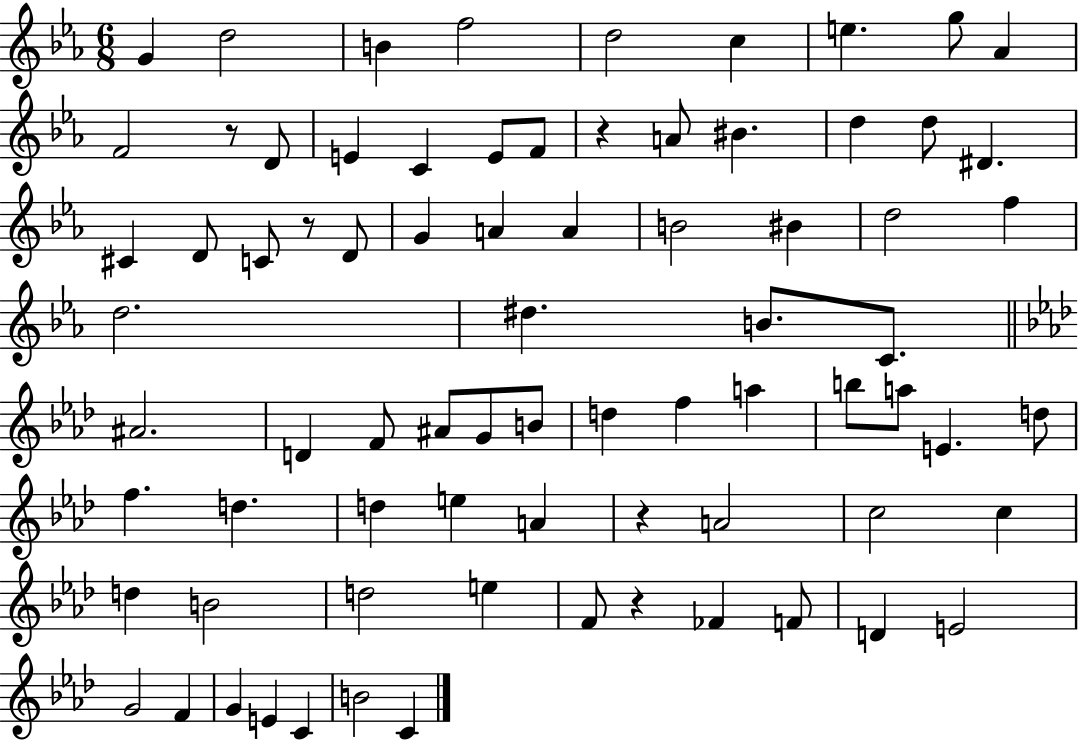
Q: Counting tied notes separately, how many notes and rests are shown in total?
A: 77